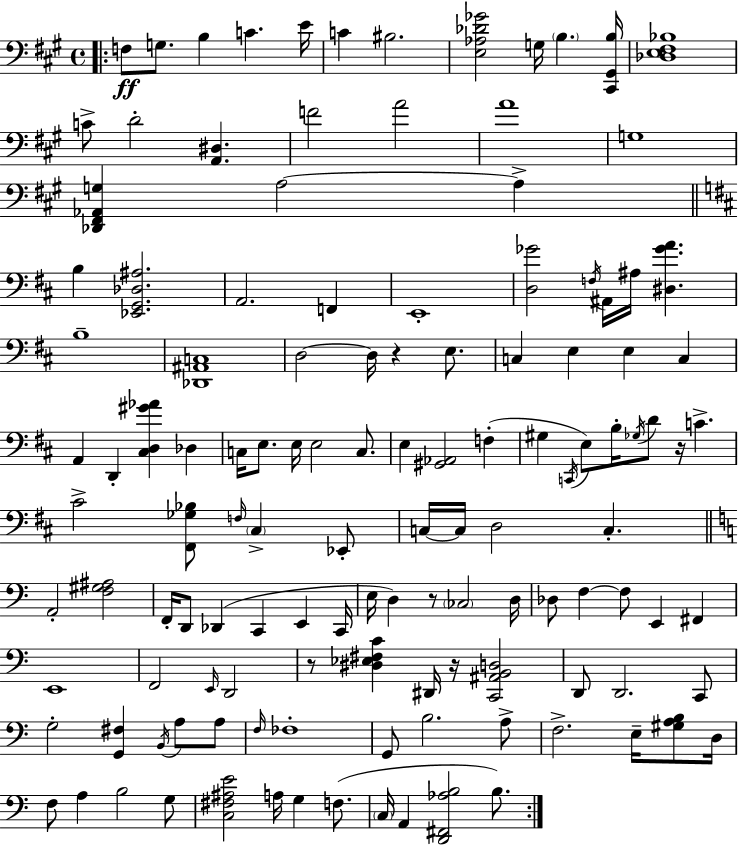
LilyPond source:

{
  \clef bass
  \time 4/4
  \defaultTimeSignature
  \key a \major
  \repeat volta 2 { \bar ".|:" f8\ff g8. b4 c'4. e'16 | c'4 bis2. | <e aes des' ges'>2 g16 \parenthesize b4. <cis, gis, b>16 | <des e fis bes>1 | \break c'8-> d'2-. <a, dis>4. | f'2 a'2 | a'1 | g1 | \break <des, fis, aes, g>4 a2~ a4-> | \bar "||" \break \key b \minor b4 <ees, g, des ais>2. | a,2. f,4 | e,1-. | <d ges'>2 \acciaccatura { f16 } ais,16 ais16 <dis ges' a'>4. | \break b1-- | <des, ais, c>1 | d2~ d16 r4 e8. | c4 e4 e4 c4 | \break a,4 d,4-. <cis d gis' aes'>4 des4 | c16 e8. e16 e2 c8. | e4 <gis, aes,>2 f4-.( | gis4 \acciaccatura { c,16 }) e8 b16-. \acciaccatura { ges16 } d'8 r16 c'4.-> | \break cis'2-> <fis, ges bes>8 \grace { f16 } \parenthesize cis4-> ees,8-. | c16~ c16 d2 c4.-. | \bar "||" \break \key c \major a,2-. <f gis ais>2 | f,16-. d,8 des,4( c,4 e,4 c,16 | e16 d4) r8 \parenthesize ces2 d16 | des8 f4~ f8 e,4 fis,4 | \break e,1 | f,2 \grace { e,16 } d,2 | r8 <dis ees fis c'>4 dis,16 r16 <c, ais, b, d>2 | d,8 d,2. c,8 | \break g2-. <g, fis>4 \acciaccatura { b,16 } a8 a8 | \grace { f16 } fes1-. | g,8 b2. a8-> | f2.-> e16-- <gis a b>8 d16 | \break f8 a4 b2 g8 | <c fis ais e'>2 a16 g4 f8.( | \parenthesize c16 a,4 <d, fis, aes b>2 b8.) | }
}